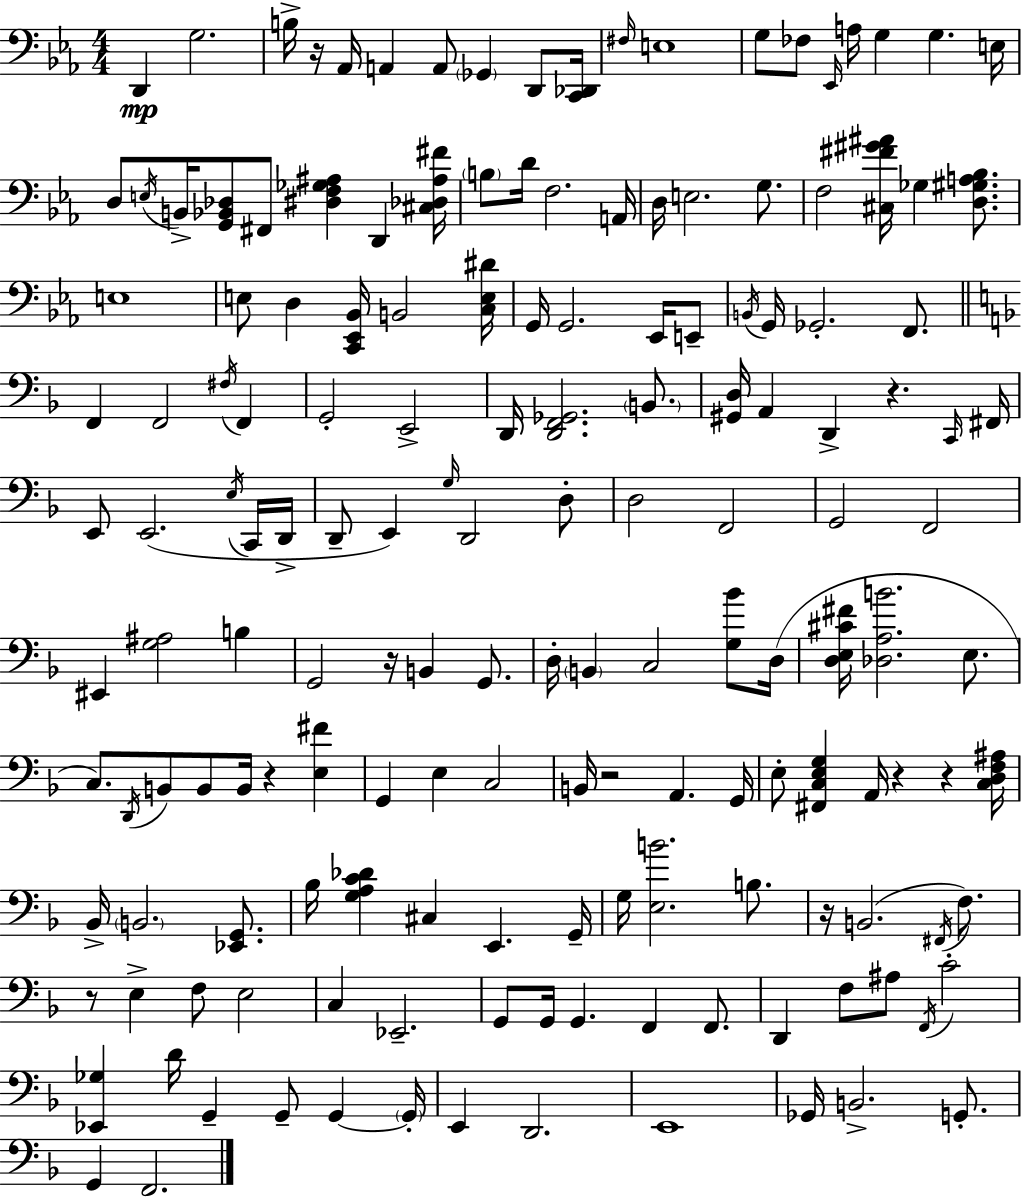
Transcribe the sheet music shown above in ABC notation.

X:1
T:
M:4/4
L:1/8
K:Eb clef=bass
!mp!D,,2 G,6 | !accent!=B,/2 z/2 A,,/2 =A,,2 =A,, _G,,2 D,, [C,,_D,,]/2 | {^F,/2} =E,8 | G, _F, {E,,/2} =A,/2 G,2 G,3 =E,/2 |
D, {/=E,/2} !accent!=B,,/2 [G,,_B,,_D,] ^F,, [^D,=F,_G,^A,]2 =D,,2 [^C,_D,^A,^F]/2 | =B, D/2 F,6 =A,,/2 | D,/2 =E,6 G,3/2 | F,4 [^C,^F^G^A]/2 _G,2 [D,^G,=A,B,]3/2 |
=E,8 | =E, D,2 [C,,_E,,B,,]/2 =B,,4 [C,=E,^D]/2 | G,,/2 G,,6 E,,/2 !tenuto!=E,, | {/=B,,/2} G,,/2 ._G,,6 F,,3/2 ||
K:Dm clef=bass
F,,2 F,,4 {/^F,/2} =F,,2 | .G,,4 !accent!E,,4 | D,,/2 [D,,F,,_G,,]6 =B,,3/2 | [^G,,D,]/2 A,,2 !accent!D,,2 z3 {C,,/2} ^F,,/2 |
E,, (E,,6 {/E,/2} C,,/2 !accent!D,,/2 | !tenuto!D,, E,,2) {G,/2} D,,4 .D, | D,4 F,,4 | G,,4 F,,4 |
^E,,2 [G,^A,]4 =B,2 | G,,4 z/2 =B,,2 G,,3/2 | .D,/2 =B,,2 C,4 [G,_B] (D,/2 | [D,E,^C^F]/2 [_D,A,=B]6 E,3/2 |
C,3/2) {/D,,/2} =B,, =B,, =B,,/2 z2 [E,^F]2 | G,,2 E,2 C,4 | =B,,/2 z4 A,,3 G,,/2 | .E, [^F,,C,E,G,]2 A,,/2 z2 z2 [C,D,=F,^A,]/2 |
!accent!B,,/2 =B,,6 [_E,,G,,]3/2 | B,/2 [G,A,C_D]2 ^C,2 E,,3 !tenuto!G,,/2 | G,/2 [E,=B]6 =B,3/2 | z/2 (=B,,6 {/^F,,/2} =F,3/2) |
z !accent!E,2 F, E,4 | C,2 !tenuto!_E,,6 | G,, G,,/2 G,,3 F,,2 F,,3/2 | D,,2 F, ^A, {/F,,/2} .C4 |
[_E,,_G,]2 D/2 !tenuto!=G,,2 !tenuto!=G,, =G,,2- .=G,,/2 | E,,2 D,,6 | E,,8 | _G,,/2 !accent!=B,,6 .=G,,3/2 |
G,,2 F,,6 |]